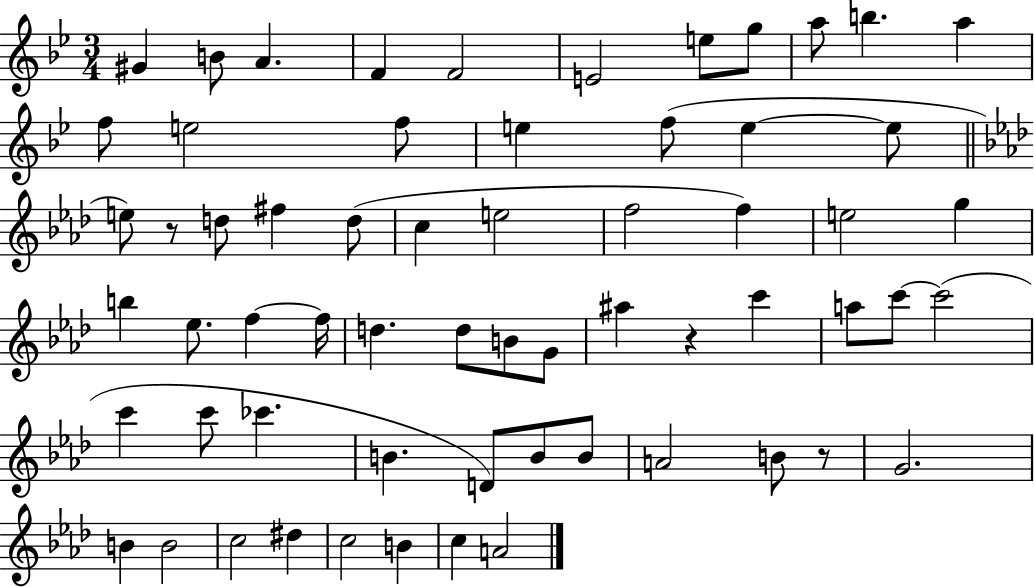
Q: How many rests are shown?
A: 3